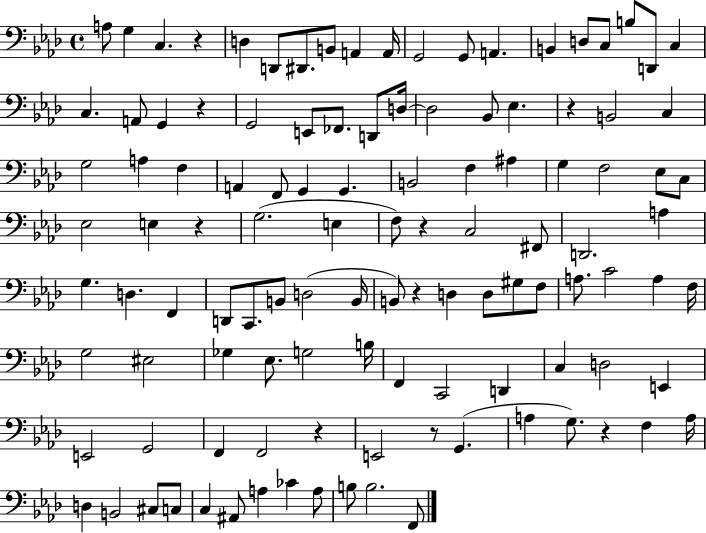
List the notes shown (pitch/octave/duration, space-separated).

A3/e G3/q C3/q. R/q D3/q D2/e D#2/e. B2/e A2/q A2/s G2/h G2/e A2/q. B2/q D3/e C3/e B3/e D2/e C3/q C3/q. A2/e G2/q R/q G2/h E2/e Fb2/e. D2/e D3/s D3/h Bb2/e Eb3/q. R/q B2/h C3/q G3/h A3/q F3/q A2/q F2/e G2/q G2/q. B2/h F3/q A#3/q G3/q F3/h Eb3/e C3/e Eb3/h E3/q R/q G3/h. E3/q F3/e R/q C3/h F#2/e D2/h. A3/q G3/q. D3/q. F2/q D2/e C2/e. B2/e D3/h B2/s B2/e R/q D3/q D3/e G#3/e F3/e A3/e. C4/h A3/q F3/s G3/h E#3/h Gb3/q Eb3/e. G3/h B3/s F2/q C2/h D2/q C3/q D3/h E2/q E2/h G2/h F2/q F2/h R/q E2/h R/e G2/q. A3/q G3/e. R/q F3/q A3/s D3/q B2/h C#3/e C3/e C3/q A#2/e A3/q Cb4/q A3/e B3/e B3/h. F2/e